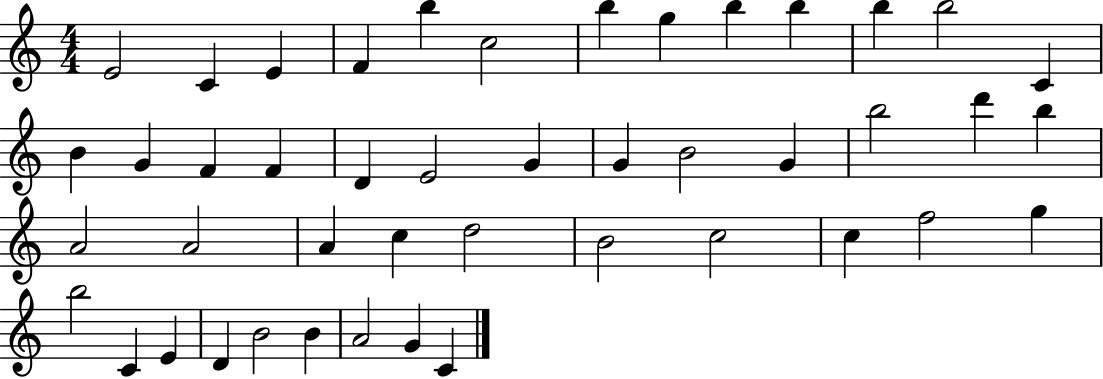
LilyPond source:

{
  \clef treble
  \numericTimeSignature
  \time 4/4
  \key c \major
  e'2 c'4 e'4 | f'4 b''4 c''2 | b''4 g''4 b''4 b''4 | b''4 b''2 c'4 | \break b'4 g'4 f'4 f'4 | d'4 e'2 g'4 | g'4 b'2 g'4 | b''2 d'''4 b''4 | \break a'2 a'2 | a'4 c''4 d''2 | b'2 c''2 | c''4 f''2 g''4 | \break b''2 c'4 e'4 | d'4 b'2 b'4 | a'2 g'4 c'4 | \bar "|."
}